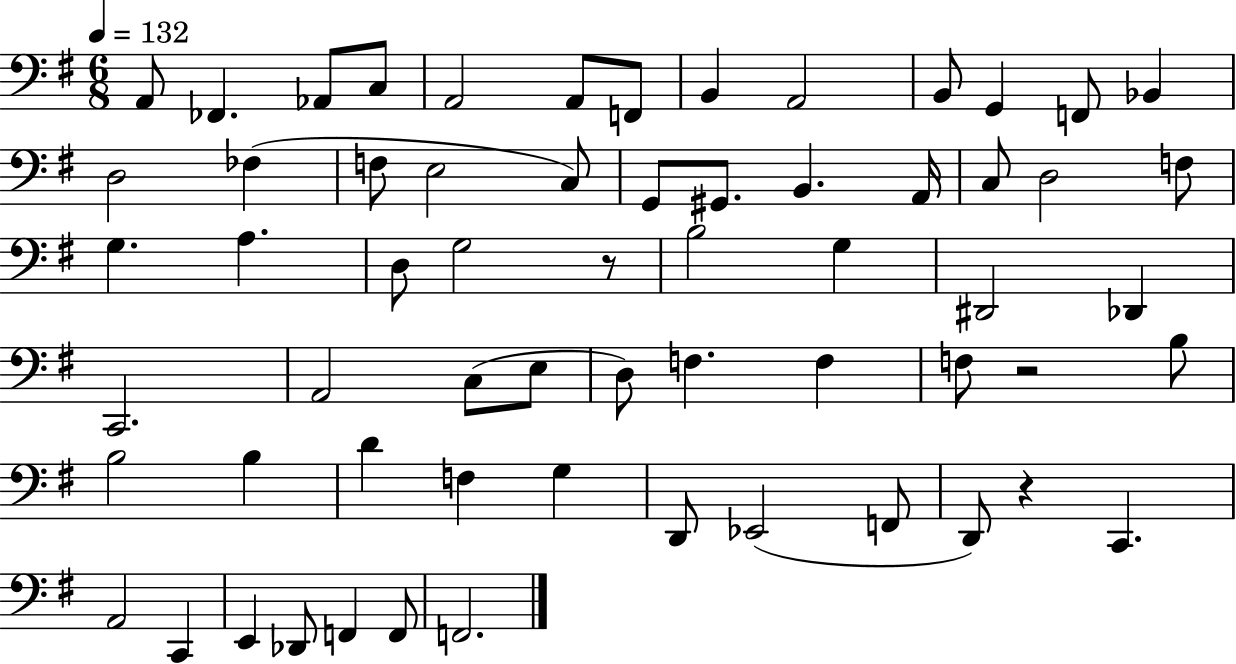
X:1
T:
M:6/8
L:1/8
Q:1/4=132
K:G clef=bass
A,, _F,,3 _A,, C, | A,,4 A,, =F,, | B,,2 A,,4 | B,, G,,2 =F,, _B,,2 |
D,4 (_F,2 | =F, E,4 C,) | G,, ^G,,3/2 B,,3 A,,/2 | C, D,4 =F, |
G,3 A,3 | D, G,4 z | B,4 G,2 | ^D,,4 _D,,2 |
C,,6 | A,,4 (C, E, | D,) =F,3 =F,2 | =F, z4 B, |
B,4 B,2 | D2 =F,2 G,2 | D,, (_E,,4 =F,, | D,,) z2 C,,3 |
A,,4 C,,2 | E,,2 _D,, =F,,2 =F,, | =F,,6 |]